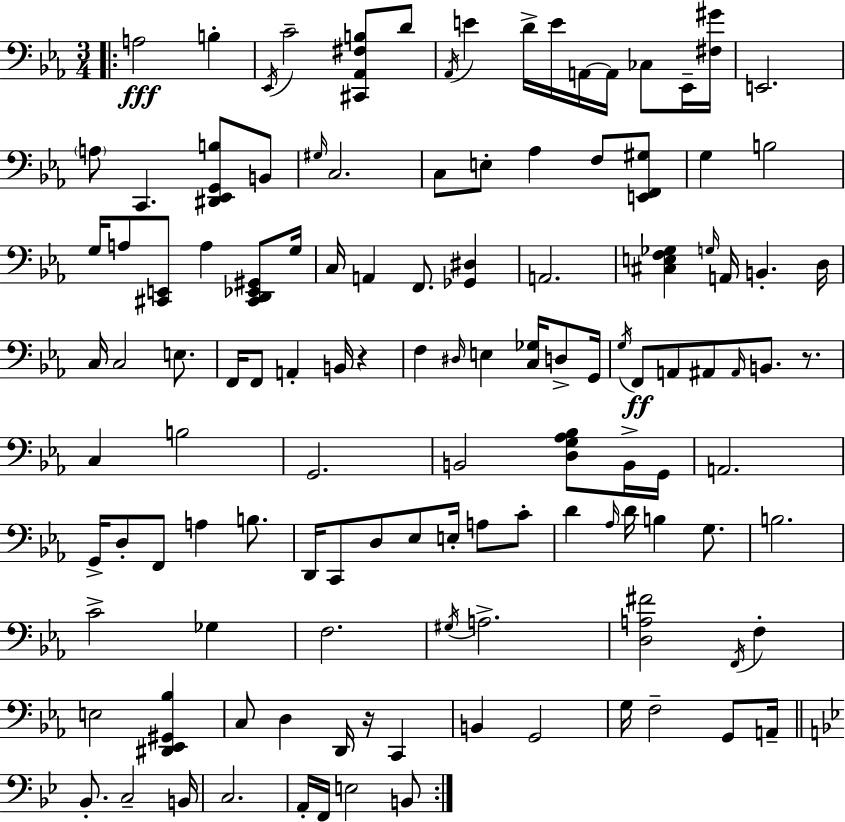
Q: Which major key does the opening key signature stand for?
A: Eb major